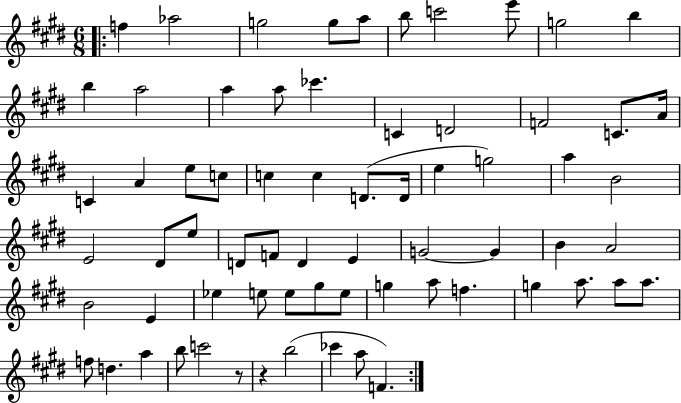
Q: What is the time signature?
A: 6/8